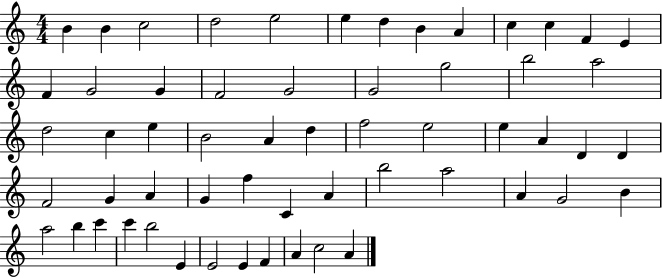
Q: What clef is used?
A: treble